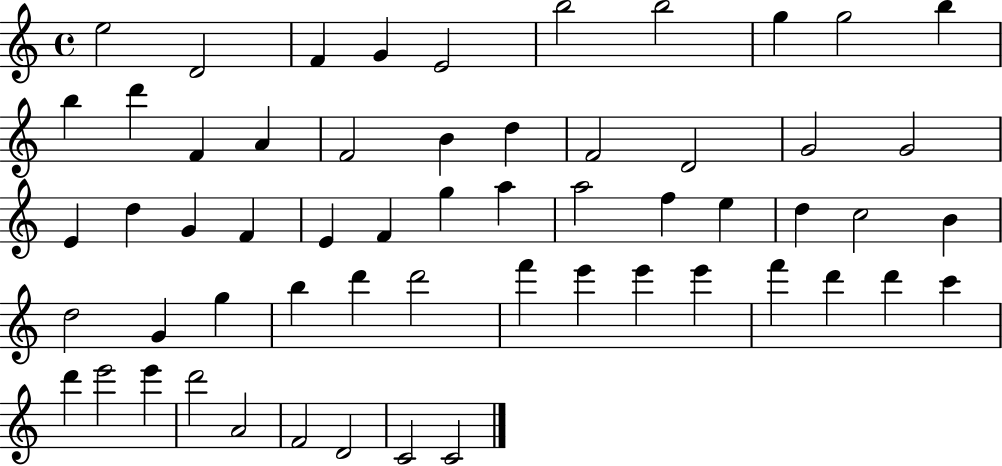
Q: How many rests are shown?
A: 0